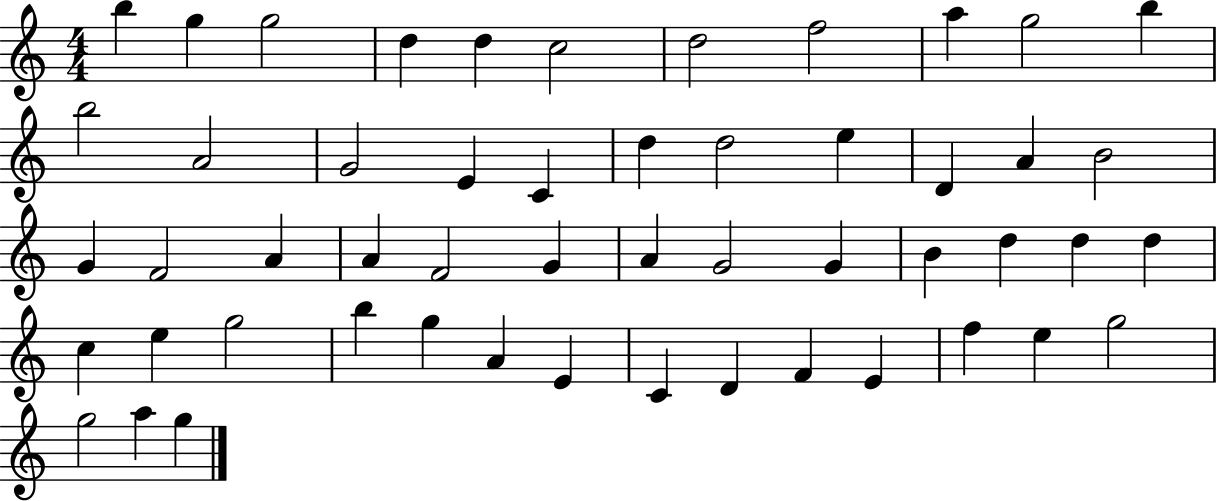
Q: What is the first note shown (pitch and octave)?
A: B5